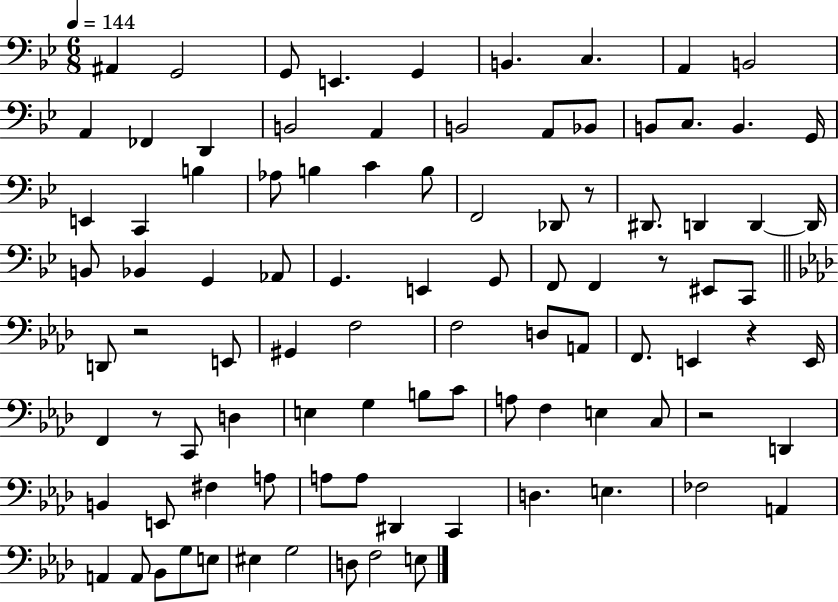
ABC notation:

X:1
T:
M:6/8
L:1/8
Q:1/4=144
K:Bb clef=bass
^A,,2 G,,4 | G,, =E,,3 G,,2 | =B,,3 C,3 | A,,2 =B,,4 |
A,,2 _F,,2 D,,2 | =B,,4 A,,2 | =B,,4 A,, _B,, | =B,, C,3/2 =B,,3 G,,/2 |
=E,,2 C,,2 =B,2 | _A, =B,2 C2 =B, | F,,4 _D,, z | ^D,,3/2 =D,,2 =D,,2- =D,,/2 |
=B,, _B,,2 G,,2 _A,, | G,,3 =E,,2 G,, | F,, F,,2 z ^E,, C,, ||
K:Fm clef=bass
=D,, z4 =E,, | ^G,,2 F,4 | F,4 =D, =A,, | F,,3/2 =E,,2 z2 =E,,/2 |
F,,2 z C,, =D,2 | =E,2 G,2 =B, C | =A, F,2 =E,2 C, | z4 =D,,2 |
=B,,2 =E,, ^F,2 =A, | =A, =A, ^D,,2 C,,2 | =D,3 =E,3 | _F,4 =A,,2 |
=A,,2 =A,, B,, G, =E, | ^E,2 G,4 | =D, F,4 =E, |]